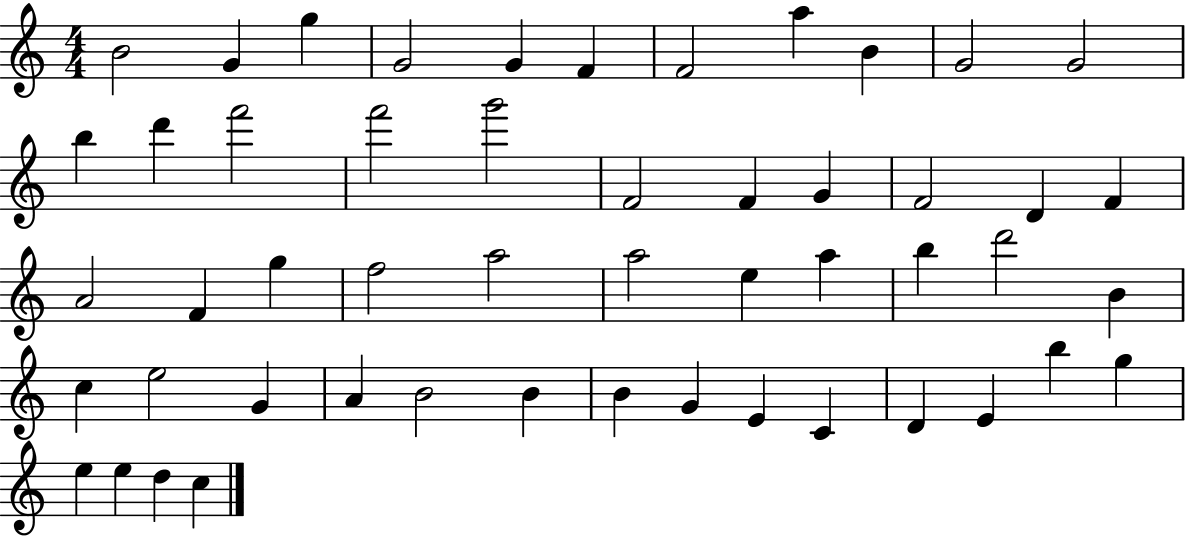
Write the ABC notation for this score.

X:1
T:
M:4/4
L:1/8
K:C
B4 G2 g2 | G4 G2 F2 | F4 a2 B2 | G4 G4 |
b2 d'2 f'4 | f'4 g'4 | F4 F2 G2 | F4 D2 F2 |
A4 F2 g2 | f4 a4 | a4 e2 a2 | b2 d'4 B2 |
c2 e4 G2 | A2 B4 B2 | B2 G2 E2 C2 | D2 E2 b2 g2 |
e2 e2 d2 c2 |]